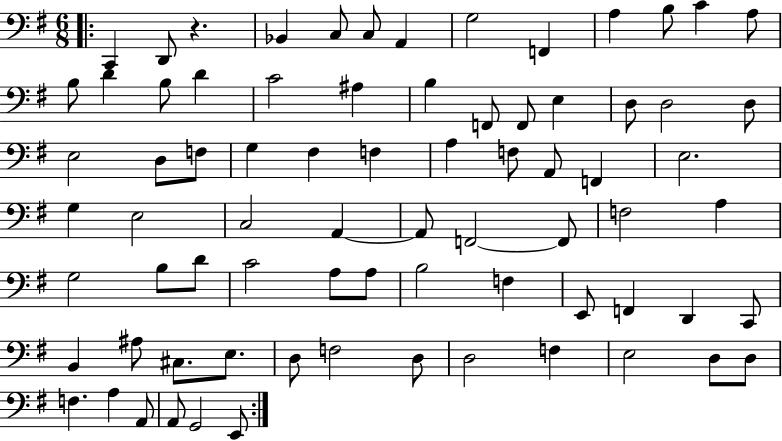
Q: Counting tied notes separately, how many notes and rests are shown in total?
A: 76